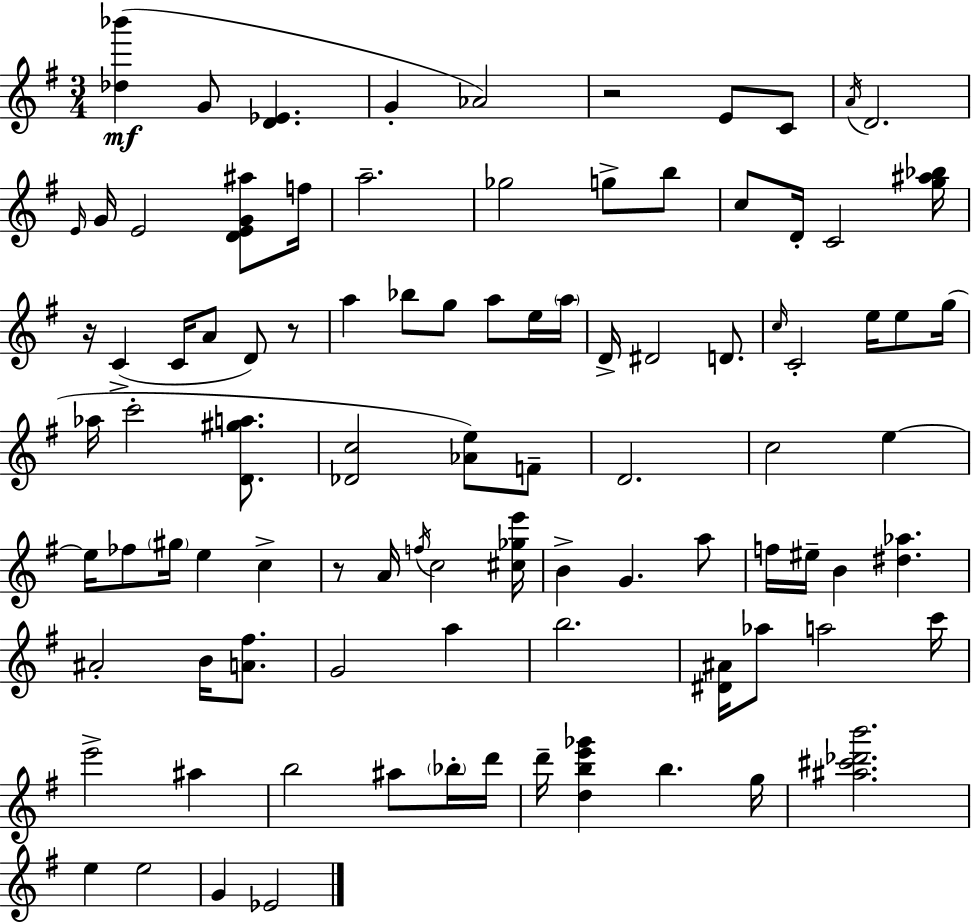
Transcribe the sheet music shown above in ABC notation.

X:1
T:
M:3/4
L:1/8
K:G
(!mf![_d_b']2 G [=D_E]3 | .G2 _A4) | z4 E C | {/A/2} D6 |
{E/2} G/2 E4 [DEG^a] =f/2 | !tenuto!a6 | _g4 !accent!=g b | c .D/2 C4 [g^a_b]/2 |
z/2 (!accent!C2 C/2 A D) z | a2 _b g a e/2 a/2 | !accent!D/2 ^D4 =D3/2 | {c/2} .C4 e/2 e (g/2 |
_a/2 .c'4 [D^g=a]3/2 | [_Dc]4 [_Ae]) !tenuto!=F | D6 | c4 e2- |
e/2 _f ^g/2 e2 !accent!c2 | z A/2 {/=f/2} c4 [^c_ge']/2 | !accent!B2 G3 a | =f/2 !tenuto!^e/2 B2 [^d_a]3 |
.^A4 B/2 [=Af]3/2 | G4 a2 | b6 | [^D^A]/2 _a =a4 c'/2 |
!accent!e'4 ^a2 | b4 ^a ._b/2 d'/2 | !tenuto!d'/2 [dbe'_g']2 b3 =g/2 | [^a^c'_d'b']6 |
e2 e4 | G2 _E4 |]